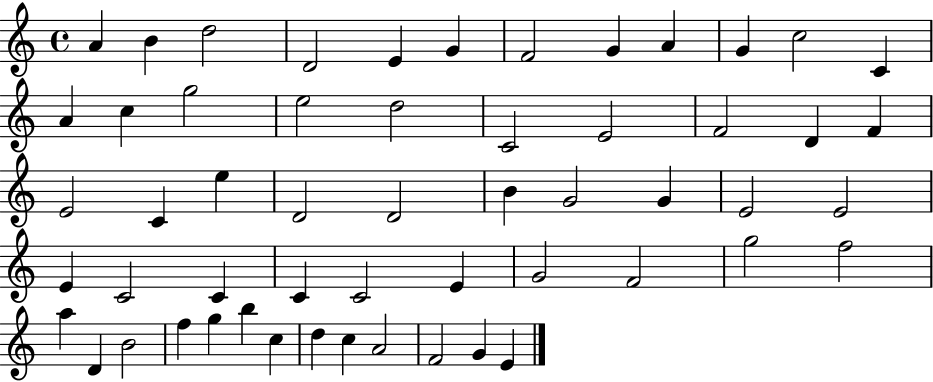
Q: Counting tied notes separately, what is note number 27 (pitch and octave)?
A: D4